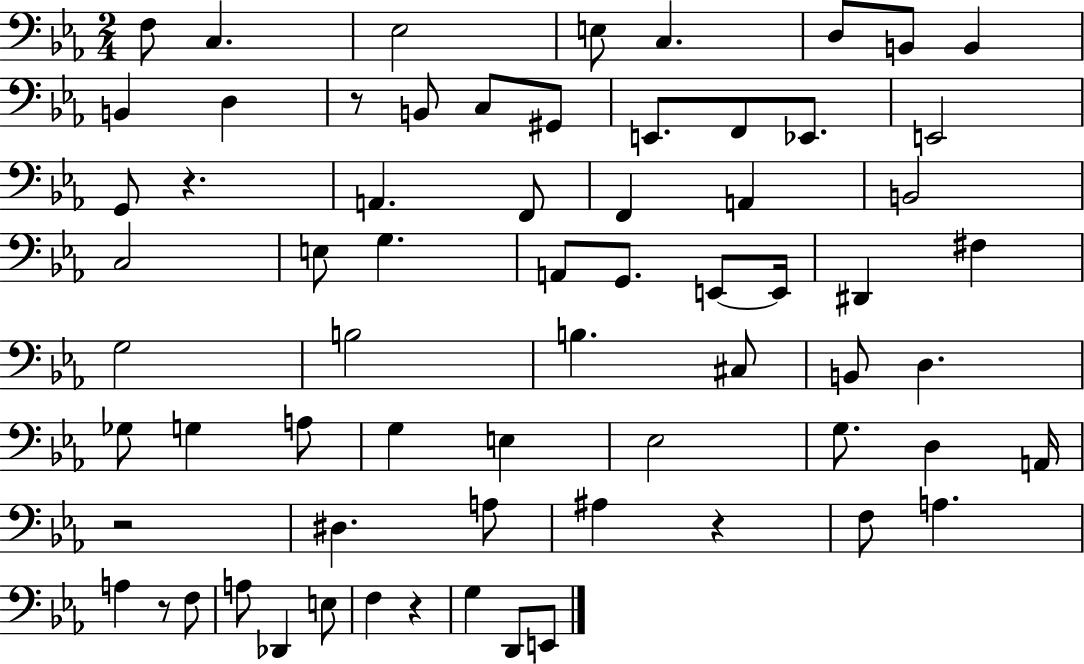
{
  \clef bass
  \numericTimeSignature
  \time 2/4
  \key ees \major
  f8 c4. | ees2 | e8 c4. | d8 b,8 b,4 | \break b,4 d4 | r8 b,8 c8 gis,8 | e,8. f,8 ees,8. | e,2 | \break g,8 r4. | a,4. f,8 | f,4 a,4 | b,2 | \break c2 | e8 g4. | a,8 g,8. e,8~ e,16 | dis,4 fis4 | \break g2 | b2 | b4. cis8 | b,8 d4. | \break ges8 g4 a8 | g4 e4 | ees2 | g8. d4 a,16 | \break r2 | dis4. a8 | ais4 r4 | f8 a4. | \break a4 r8 f8 | a8 des,4 e8 | f4 r4 | g4 d,8 e,8 | \break \bar "|."
}